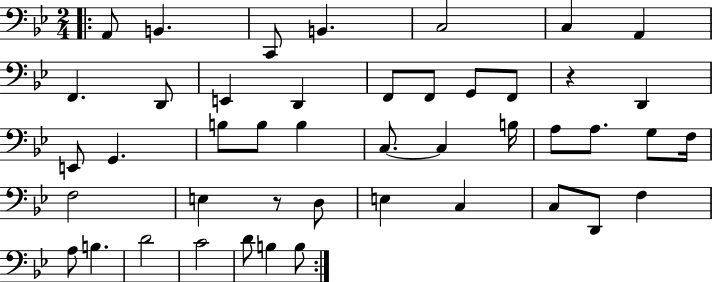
{
  \clef bass
  \numericTimeSignature
  \time 2/4
  \key bes \major
  \repeat volta 2 { \bar ".|:" a,8 b,4. | c,8 b,4. | c2 | c4 a,4 | \break f,4. d,8 | e,4 d,4 | f,8 f,8 g,8 f,8 | r4 d,4 | \break e,8 g,4. | b8 b8 b4 | c8.~ c4 b16 | a8 a8. g8 f16 | \break f2 | e4 r8 d8 | e4 c4 | c8 d,8 f4 | \break a8 b4. | d'2 | c'2 | d'8 b4 b8 | \break }
}